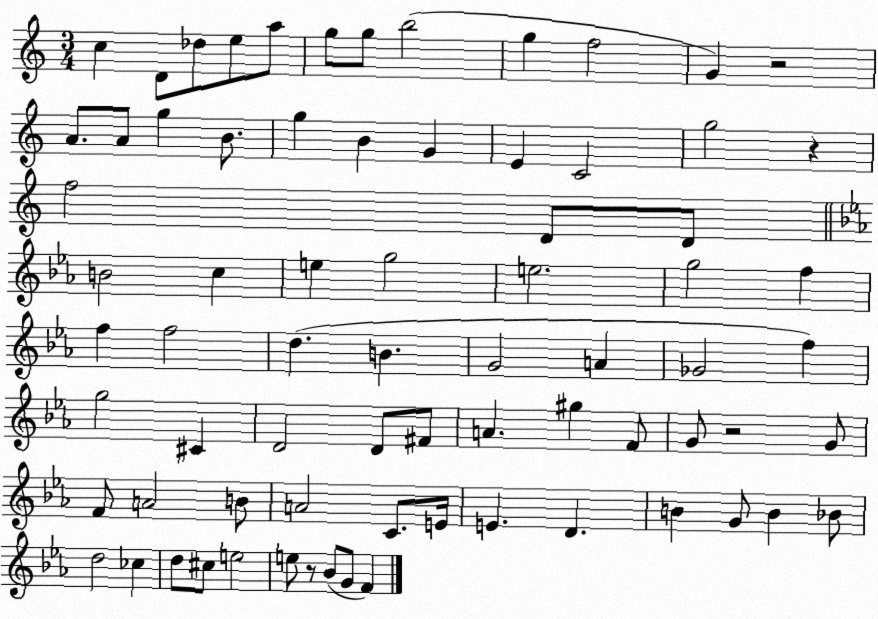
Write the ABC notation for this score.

X:1
T:
M:3/4
L:1/8
K:C
c2 D _d e a | g g (b4 | g2 f4 | G2) z4 |
A3/2 A g2 B3/2 | g2 B2 G2 | E2 C4 | g4 z2 |
f4 D D ||
K:Cm
=B4 c2 | =e2 g4 | =e6 | g4 f2 |
f2 f4 | (d3 =B3 | G4 =A2 | _G4 f2) |
g4 ^C2 | D4 D ^F | =A3 ^g2 F | G z4 G |
F =A4 =B | =A4 C3/2 =E/2 | =E3 D3 | =B2 G =B2 _B |
d4 _c2 | d ^c =e4 | =e z (B G F2) |]